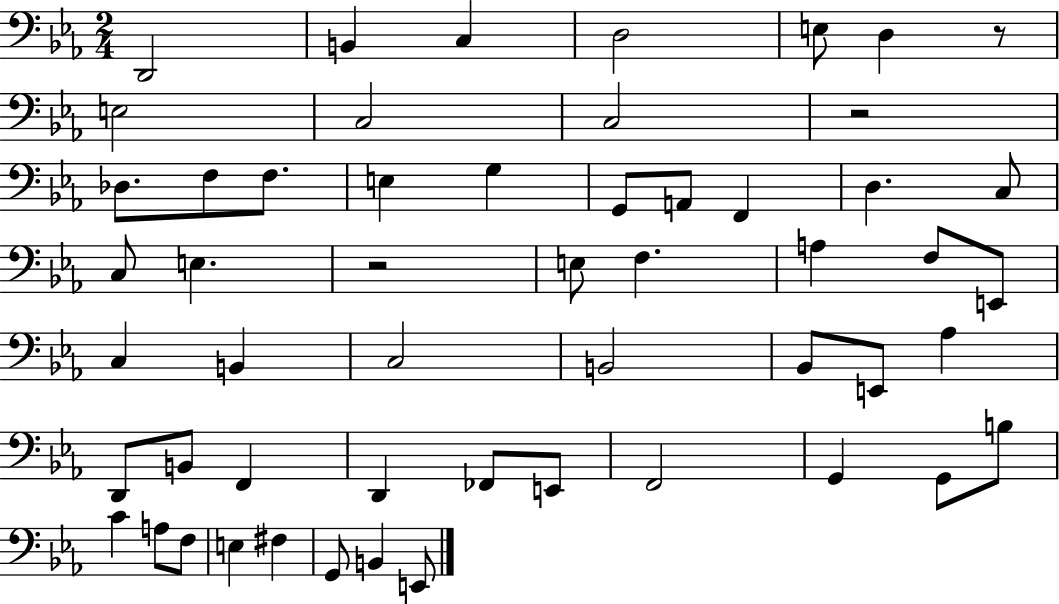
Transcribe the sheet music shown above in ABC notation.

X:1
T:
M:2/4
L:1/8
K:Eb clef=bass
D,,4 | =B,,2 C,2 | D,4 | =E, D,2 z |
=E,4 | C,4 | C,4 | z4 |
_D,3/2 F, F,3/2 | =E,2 G,2 | G,, =A,, F,,2 | D,3 C, |
C, =E,3 | z4 | =E, F,3 | =A,2 F, =E,, |
C,2 =B,,2 | C,4 | =B,,4 | B,, =E,, A,2 |
D,, =B,, F,,2 | D,,2 _F,, =E,, | F,,4 | G,,2 G,, =B, |
C2 =A, F, | =E,2 ^F,2 | G,, =B,,2 =E,, |]